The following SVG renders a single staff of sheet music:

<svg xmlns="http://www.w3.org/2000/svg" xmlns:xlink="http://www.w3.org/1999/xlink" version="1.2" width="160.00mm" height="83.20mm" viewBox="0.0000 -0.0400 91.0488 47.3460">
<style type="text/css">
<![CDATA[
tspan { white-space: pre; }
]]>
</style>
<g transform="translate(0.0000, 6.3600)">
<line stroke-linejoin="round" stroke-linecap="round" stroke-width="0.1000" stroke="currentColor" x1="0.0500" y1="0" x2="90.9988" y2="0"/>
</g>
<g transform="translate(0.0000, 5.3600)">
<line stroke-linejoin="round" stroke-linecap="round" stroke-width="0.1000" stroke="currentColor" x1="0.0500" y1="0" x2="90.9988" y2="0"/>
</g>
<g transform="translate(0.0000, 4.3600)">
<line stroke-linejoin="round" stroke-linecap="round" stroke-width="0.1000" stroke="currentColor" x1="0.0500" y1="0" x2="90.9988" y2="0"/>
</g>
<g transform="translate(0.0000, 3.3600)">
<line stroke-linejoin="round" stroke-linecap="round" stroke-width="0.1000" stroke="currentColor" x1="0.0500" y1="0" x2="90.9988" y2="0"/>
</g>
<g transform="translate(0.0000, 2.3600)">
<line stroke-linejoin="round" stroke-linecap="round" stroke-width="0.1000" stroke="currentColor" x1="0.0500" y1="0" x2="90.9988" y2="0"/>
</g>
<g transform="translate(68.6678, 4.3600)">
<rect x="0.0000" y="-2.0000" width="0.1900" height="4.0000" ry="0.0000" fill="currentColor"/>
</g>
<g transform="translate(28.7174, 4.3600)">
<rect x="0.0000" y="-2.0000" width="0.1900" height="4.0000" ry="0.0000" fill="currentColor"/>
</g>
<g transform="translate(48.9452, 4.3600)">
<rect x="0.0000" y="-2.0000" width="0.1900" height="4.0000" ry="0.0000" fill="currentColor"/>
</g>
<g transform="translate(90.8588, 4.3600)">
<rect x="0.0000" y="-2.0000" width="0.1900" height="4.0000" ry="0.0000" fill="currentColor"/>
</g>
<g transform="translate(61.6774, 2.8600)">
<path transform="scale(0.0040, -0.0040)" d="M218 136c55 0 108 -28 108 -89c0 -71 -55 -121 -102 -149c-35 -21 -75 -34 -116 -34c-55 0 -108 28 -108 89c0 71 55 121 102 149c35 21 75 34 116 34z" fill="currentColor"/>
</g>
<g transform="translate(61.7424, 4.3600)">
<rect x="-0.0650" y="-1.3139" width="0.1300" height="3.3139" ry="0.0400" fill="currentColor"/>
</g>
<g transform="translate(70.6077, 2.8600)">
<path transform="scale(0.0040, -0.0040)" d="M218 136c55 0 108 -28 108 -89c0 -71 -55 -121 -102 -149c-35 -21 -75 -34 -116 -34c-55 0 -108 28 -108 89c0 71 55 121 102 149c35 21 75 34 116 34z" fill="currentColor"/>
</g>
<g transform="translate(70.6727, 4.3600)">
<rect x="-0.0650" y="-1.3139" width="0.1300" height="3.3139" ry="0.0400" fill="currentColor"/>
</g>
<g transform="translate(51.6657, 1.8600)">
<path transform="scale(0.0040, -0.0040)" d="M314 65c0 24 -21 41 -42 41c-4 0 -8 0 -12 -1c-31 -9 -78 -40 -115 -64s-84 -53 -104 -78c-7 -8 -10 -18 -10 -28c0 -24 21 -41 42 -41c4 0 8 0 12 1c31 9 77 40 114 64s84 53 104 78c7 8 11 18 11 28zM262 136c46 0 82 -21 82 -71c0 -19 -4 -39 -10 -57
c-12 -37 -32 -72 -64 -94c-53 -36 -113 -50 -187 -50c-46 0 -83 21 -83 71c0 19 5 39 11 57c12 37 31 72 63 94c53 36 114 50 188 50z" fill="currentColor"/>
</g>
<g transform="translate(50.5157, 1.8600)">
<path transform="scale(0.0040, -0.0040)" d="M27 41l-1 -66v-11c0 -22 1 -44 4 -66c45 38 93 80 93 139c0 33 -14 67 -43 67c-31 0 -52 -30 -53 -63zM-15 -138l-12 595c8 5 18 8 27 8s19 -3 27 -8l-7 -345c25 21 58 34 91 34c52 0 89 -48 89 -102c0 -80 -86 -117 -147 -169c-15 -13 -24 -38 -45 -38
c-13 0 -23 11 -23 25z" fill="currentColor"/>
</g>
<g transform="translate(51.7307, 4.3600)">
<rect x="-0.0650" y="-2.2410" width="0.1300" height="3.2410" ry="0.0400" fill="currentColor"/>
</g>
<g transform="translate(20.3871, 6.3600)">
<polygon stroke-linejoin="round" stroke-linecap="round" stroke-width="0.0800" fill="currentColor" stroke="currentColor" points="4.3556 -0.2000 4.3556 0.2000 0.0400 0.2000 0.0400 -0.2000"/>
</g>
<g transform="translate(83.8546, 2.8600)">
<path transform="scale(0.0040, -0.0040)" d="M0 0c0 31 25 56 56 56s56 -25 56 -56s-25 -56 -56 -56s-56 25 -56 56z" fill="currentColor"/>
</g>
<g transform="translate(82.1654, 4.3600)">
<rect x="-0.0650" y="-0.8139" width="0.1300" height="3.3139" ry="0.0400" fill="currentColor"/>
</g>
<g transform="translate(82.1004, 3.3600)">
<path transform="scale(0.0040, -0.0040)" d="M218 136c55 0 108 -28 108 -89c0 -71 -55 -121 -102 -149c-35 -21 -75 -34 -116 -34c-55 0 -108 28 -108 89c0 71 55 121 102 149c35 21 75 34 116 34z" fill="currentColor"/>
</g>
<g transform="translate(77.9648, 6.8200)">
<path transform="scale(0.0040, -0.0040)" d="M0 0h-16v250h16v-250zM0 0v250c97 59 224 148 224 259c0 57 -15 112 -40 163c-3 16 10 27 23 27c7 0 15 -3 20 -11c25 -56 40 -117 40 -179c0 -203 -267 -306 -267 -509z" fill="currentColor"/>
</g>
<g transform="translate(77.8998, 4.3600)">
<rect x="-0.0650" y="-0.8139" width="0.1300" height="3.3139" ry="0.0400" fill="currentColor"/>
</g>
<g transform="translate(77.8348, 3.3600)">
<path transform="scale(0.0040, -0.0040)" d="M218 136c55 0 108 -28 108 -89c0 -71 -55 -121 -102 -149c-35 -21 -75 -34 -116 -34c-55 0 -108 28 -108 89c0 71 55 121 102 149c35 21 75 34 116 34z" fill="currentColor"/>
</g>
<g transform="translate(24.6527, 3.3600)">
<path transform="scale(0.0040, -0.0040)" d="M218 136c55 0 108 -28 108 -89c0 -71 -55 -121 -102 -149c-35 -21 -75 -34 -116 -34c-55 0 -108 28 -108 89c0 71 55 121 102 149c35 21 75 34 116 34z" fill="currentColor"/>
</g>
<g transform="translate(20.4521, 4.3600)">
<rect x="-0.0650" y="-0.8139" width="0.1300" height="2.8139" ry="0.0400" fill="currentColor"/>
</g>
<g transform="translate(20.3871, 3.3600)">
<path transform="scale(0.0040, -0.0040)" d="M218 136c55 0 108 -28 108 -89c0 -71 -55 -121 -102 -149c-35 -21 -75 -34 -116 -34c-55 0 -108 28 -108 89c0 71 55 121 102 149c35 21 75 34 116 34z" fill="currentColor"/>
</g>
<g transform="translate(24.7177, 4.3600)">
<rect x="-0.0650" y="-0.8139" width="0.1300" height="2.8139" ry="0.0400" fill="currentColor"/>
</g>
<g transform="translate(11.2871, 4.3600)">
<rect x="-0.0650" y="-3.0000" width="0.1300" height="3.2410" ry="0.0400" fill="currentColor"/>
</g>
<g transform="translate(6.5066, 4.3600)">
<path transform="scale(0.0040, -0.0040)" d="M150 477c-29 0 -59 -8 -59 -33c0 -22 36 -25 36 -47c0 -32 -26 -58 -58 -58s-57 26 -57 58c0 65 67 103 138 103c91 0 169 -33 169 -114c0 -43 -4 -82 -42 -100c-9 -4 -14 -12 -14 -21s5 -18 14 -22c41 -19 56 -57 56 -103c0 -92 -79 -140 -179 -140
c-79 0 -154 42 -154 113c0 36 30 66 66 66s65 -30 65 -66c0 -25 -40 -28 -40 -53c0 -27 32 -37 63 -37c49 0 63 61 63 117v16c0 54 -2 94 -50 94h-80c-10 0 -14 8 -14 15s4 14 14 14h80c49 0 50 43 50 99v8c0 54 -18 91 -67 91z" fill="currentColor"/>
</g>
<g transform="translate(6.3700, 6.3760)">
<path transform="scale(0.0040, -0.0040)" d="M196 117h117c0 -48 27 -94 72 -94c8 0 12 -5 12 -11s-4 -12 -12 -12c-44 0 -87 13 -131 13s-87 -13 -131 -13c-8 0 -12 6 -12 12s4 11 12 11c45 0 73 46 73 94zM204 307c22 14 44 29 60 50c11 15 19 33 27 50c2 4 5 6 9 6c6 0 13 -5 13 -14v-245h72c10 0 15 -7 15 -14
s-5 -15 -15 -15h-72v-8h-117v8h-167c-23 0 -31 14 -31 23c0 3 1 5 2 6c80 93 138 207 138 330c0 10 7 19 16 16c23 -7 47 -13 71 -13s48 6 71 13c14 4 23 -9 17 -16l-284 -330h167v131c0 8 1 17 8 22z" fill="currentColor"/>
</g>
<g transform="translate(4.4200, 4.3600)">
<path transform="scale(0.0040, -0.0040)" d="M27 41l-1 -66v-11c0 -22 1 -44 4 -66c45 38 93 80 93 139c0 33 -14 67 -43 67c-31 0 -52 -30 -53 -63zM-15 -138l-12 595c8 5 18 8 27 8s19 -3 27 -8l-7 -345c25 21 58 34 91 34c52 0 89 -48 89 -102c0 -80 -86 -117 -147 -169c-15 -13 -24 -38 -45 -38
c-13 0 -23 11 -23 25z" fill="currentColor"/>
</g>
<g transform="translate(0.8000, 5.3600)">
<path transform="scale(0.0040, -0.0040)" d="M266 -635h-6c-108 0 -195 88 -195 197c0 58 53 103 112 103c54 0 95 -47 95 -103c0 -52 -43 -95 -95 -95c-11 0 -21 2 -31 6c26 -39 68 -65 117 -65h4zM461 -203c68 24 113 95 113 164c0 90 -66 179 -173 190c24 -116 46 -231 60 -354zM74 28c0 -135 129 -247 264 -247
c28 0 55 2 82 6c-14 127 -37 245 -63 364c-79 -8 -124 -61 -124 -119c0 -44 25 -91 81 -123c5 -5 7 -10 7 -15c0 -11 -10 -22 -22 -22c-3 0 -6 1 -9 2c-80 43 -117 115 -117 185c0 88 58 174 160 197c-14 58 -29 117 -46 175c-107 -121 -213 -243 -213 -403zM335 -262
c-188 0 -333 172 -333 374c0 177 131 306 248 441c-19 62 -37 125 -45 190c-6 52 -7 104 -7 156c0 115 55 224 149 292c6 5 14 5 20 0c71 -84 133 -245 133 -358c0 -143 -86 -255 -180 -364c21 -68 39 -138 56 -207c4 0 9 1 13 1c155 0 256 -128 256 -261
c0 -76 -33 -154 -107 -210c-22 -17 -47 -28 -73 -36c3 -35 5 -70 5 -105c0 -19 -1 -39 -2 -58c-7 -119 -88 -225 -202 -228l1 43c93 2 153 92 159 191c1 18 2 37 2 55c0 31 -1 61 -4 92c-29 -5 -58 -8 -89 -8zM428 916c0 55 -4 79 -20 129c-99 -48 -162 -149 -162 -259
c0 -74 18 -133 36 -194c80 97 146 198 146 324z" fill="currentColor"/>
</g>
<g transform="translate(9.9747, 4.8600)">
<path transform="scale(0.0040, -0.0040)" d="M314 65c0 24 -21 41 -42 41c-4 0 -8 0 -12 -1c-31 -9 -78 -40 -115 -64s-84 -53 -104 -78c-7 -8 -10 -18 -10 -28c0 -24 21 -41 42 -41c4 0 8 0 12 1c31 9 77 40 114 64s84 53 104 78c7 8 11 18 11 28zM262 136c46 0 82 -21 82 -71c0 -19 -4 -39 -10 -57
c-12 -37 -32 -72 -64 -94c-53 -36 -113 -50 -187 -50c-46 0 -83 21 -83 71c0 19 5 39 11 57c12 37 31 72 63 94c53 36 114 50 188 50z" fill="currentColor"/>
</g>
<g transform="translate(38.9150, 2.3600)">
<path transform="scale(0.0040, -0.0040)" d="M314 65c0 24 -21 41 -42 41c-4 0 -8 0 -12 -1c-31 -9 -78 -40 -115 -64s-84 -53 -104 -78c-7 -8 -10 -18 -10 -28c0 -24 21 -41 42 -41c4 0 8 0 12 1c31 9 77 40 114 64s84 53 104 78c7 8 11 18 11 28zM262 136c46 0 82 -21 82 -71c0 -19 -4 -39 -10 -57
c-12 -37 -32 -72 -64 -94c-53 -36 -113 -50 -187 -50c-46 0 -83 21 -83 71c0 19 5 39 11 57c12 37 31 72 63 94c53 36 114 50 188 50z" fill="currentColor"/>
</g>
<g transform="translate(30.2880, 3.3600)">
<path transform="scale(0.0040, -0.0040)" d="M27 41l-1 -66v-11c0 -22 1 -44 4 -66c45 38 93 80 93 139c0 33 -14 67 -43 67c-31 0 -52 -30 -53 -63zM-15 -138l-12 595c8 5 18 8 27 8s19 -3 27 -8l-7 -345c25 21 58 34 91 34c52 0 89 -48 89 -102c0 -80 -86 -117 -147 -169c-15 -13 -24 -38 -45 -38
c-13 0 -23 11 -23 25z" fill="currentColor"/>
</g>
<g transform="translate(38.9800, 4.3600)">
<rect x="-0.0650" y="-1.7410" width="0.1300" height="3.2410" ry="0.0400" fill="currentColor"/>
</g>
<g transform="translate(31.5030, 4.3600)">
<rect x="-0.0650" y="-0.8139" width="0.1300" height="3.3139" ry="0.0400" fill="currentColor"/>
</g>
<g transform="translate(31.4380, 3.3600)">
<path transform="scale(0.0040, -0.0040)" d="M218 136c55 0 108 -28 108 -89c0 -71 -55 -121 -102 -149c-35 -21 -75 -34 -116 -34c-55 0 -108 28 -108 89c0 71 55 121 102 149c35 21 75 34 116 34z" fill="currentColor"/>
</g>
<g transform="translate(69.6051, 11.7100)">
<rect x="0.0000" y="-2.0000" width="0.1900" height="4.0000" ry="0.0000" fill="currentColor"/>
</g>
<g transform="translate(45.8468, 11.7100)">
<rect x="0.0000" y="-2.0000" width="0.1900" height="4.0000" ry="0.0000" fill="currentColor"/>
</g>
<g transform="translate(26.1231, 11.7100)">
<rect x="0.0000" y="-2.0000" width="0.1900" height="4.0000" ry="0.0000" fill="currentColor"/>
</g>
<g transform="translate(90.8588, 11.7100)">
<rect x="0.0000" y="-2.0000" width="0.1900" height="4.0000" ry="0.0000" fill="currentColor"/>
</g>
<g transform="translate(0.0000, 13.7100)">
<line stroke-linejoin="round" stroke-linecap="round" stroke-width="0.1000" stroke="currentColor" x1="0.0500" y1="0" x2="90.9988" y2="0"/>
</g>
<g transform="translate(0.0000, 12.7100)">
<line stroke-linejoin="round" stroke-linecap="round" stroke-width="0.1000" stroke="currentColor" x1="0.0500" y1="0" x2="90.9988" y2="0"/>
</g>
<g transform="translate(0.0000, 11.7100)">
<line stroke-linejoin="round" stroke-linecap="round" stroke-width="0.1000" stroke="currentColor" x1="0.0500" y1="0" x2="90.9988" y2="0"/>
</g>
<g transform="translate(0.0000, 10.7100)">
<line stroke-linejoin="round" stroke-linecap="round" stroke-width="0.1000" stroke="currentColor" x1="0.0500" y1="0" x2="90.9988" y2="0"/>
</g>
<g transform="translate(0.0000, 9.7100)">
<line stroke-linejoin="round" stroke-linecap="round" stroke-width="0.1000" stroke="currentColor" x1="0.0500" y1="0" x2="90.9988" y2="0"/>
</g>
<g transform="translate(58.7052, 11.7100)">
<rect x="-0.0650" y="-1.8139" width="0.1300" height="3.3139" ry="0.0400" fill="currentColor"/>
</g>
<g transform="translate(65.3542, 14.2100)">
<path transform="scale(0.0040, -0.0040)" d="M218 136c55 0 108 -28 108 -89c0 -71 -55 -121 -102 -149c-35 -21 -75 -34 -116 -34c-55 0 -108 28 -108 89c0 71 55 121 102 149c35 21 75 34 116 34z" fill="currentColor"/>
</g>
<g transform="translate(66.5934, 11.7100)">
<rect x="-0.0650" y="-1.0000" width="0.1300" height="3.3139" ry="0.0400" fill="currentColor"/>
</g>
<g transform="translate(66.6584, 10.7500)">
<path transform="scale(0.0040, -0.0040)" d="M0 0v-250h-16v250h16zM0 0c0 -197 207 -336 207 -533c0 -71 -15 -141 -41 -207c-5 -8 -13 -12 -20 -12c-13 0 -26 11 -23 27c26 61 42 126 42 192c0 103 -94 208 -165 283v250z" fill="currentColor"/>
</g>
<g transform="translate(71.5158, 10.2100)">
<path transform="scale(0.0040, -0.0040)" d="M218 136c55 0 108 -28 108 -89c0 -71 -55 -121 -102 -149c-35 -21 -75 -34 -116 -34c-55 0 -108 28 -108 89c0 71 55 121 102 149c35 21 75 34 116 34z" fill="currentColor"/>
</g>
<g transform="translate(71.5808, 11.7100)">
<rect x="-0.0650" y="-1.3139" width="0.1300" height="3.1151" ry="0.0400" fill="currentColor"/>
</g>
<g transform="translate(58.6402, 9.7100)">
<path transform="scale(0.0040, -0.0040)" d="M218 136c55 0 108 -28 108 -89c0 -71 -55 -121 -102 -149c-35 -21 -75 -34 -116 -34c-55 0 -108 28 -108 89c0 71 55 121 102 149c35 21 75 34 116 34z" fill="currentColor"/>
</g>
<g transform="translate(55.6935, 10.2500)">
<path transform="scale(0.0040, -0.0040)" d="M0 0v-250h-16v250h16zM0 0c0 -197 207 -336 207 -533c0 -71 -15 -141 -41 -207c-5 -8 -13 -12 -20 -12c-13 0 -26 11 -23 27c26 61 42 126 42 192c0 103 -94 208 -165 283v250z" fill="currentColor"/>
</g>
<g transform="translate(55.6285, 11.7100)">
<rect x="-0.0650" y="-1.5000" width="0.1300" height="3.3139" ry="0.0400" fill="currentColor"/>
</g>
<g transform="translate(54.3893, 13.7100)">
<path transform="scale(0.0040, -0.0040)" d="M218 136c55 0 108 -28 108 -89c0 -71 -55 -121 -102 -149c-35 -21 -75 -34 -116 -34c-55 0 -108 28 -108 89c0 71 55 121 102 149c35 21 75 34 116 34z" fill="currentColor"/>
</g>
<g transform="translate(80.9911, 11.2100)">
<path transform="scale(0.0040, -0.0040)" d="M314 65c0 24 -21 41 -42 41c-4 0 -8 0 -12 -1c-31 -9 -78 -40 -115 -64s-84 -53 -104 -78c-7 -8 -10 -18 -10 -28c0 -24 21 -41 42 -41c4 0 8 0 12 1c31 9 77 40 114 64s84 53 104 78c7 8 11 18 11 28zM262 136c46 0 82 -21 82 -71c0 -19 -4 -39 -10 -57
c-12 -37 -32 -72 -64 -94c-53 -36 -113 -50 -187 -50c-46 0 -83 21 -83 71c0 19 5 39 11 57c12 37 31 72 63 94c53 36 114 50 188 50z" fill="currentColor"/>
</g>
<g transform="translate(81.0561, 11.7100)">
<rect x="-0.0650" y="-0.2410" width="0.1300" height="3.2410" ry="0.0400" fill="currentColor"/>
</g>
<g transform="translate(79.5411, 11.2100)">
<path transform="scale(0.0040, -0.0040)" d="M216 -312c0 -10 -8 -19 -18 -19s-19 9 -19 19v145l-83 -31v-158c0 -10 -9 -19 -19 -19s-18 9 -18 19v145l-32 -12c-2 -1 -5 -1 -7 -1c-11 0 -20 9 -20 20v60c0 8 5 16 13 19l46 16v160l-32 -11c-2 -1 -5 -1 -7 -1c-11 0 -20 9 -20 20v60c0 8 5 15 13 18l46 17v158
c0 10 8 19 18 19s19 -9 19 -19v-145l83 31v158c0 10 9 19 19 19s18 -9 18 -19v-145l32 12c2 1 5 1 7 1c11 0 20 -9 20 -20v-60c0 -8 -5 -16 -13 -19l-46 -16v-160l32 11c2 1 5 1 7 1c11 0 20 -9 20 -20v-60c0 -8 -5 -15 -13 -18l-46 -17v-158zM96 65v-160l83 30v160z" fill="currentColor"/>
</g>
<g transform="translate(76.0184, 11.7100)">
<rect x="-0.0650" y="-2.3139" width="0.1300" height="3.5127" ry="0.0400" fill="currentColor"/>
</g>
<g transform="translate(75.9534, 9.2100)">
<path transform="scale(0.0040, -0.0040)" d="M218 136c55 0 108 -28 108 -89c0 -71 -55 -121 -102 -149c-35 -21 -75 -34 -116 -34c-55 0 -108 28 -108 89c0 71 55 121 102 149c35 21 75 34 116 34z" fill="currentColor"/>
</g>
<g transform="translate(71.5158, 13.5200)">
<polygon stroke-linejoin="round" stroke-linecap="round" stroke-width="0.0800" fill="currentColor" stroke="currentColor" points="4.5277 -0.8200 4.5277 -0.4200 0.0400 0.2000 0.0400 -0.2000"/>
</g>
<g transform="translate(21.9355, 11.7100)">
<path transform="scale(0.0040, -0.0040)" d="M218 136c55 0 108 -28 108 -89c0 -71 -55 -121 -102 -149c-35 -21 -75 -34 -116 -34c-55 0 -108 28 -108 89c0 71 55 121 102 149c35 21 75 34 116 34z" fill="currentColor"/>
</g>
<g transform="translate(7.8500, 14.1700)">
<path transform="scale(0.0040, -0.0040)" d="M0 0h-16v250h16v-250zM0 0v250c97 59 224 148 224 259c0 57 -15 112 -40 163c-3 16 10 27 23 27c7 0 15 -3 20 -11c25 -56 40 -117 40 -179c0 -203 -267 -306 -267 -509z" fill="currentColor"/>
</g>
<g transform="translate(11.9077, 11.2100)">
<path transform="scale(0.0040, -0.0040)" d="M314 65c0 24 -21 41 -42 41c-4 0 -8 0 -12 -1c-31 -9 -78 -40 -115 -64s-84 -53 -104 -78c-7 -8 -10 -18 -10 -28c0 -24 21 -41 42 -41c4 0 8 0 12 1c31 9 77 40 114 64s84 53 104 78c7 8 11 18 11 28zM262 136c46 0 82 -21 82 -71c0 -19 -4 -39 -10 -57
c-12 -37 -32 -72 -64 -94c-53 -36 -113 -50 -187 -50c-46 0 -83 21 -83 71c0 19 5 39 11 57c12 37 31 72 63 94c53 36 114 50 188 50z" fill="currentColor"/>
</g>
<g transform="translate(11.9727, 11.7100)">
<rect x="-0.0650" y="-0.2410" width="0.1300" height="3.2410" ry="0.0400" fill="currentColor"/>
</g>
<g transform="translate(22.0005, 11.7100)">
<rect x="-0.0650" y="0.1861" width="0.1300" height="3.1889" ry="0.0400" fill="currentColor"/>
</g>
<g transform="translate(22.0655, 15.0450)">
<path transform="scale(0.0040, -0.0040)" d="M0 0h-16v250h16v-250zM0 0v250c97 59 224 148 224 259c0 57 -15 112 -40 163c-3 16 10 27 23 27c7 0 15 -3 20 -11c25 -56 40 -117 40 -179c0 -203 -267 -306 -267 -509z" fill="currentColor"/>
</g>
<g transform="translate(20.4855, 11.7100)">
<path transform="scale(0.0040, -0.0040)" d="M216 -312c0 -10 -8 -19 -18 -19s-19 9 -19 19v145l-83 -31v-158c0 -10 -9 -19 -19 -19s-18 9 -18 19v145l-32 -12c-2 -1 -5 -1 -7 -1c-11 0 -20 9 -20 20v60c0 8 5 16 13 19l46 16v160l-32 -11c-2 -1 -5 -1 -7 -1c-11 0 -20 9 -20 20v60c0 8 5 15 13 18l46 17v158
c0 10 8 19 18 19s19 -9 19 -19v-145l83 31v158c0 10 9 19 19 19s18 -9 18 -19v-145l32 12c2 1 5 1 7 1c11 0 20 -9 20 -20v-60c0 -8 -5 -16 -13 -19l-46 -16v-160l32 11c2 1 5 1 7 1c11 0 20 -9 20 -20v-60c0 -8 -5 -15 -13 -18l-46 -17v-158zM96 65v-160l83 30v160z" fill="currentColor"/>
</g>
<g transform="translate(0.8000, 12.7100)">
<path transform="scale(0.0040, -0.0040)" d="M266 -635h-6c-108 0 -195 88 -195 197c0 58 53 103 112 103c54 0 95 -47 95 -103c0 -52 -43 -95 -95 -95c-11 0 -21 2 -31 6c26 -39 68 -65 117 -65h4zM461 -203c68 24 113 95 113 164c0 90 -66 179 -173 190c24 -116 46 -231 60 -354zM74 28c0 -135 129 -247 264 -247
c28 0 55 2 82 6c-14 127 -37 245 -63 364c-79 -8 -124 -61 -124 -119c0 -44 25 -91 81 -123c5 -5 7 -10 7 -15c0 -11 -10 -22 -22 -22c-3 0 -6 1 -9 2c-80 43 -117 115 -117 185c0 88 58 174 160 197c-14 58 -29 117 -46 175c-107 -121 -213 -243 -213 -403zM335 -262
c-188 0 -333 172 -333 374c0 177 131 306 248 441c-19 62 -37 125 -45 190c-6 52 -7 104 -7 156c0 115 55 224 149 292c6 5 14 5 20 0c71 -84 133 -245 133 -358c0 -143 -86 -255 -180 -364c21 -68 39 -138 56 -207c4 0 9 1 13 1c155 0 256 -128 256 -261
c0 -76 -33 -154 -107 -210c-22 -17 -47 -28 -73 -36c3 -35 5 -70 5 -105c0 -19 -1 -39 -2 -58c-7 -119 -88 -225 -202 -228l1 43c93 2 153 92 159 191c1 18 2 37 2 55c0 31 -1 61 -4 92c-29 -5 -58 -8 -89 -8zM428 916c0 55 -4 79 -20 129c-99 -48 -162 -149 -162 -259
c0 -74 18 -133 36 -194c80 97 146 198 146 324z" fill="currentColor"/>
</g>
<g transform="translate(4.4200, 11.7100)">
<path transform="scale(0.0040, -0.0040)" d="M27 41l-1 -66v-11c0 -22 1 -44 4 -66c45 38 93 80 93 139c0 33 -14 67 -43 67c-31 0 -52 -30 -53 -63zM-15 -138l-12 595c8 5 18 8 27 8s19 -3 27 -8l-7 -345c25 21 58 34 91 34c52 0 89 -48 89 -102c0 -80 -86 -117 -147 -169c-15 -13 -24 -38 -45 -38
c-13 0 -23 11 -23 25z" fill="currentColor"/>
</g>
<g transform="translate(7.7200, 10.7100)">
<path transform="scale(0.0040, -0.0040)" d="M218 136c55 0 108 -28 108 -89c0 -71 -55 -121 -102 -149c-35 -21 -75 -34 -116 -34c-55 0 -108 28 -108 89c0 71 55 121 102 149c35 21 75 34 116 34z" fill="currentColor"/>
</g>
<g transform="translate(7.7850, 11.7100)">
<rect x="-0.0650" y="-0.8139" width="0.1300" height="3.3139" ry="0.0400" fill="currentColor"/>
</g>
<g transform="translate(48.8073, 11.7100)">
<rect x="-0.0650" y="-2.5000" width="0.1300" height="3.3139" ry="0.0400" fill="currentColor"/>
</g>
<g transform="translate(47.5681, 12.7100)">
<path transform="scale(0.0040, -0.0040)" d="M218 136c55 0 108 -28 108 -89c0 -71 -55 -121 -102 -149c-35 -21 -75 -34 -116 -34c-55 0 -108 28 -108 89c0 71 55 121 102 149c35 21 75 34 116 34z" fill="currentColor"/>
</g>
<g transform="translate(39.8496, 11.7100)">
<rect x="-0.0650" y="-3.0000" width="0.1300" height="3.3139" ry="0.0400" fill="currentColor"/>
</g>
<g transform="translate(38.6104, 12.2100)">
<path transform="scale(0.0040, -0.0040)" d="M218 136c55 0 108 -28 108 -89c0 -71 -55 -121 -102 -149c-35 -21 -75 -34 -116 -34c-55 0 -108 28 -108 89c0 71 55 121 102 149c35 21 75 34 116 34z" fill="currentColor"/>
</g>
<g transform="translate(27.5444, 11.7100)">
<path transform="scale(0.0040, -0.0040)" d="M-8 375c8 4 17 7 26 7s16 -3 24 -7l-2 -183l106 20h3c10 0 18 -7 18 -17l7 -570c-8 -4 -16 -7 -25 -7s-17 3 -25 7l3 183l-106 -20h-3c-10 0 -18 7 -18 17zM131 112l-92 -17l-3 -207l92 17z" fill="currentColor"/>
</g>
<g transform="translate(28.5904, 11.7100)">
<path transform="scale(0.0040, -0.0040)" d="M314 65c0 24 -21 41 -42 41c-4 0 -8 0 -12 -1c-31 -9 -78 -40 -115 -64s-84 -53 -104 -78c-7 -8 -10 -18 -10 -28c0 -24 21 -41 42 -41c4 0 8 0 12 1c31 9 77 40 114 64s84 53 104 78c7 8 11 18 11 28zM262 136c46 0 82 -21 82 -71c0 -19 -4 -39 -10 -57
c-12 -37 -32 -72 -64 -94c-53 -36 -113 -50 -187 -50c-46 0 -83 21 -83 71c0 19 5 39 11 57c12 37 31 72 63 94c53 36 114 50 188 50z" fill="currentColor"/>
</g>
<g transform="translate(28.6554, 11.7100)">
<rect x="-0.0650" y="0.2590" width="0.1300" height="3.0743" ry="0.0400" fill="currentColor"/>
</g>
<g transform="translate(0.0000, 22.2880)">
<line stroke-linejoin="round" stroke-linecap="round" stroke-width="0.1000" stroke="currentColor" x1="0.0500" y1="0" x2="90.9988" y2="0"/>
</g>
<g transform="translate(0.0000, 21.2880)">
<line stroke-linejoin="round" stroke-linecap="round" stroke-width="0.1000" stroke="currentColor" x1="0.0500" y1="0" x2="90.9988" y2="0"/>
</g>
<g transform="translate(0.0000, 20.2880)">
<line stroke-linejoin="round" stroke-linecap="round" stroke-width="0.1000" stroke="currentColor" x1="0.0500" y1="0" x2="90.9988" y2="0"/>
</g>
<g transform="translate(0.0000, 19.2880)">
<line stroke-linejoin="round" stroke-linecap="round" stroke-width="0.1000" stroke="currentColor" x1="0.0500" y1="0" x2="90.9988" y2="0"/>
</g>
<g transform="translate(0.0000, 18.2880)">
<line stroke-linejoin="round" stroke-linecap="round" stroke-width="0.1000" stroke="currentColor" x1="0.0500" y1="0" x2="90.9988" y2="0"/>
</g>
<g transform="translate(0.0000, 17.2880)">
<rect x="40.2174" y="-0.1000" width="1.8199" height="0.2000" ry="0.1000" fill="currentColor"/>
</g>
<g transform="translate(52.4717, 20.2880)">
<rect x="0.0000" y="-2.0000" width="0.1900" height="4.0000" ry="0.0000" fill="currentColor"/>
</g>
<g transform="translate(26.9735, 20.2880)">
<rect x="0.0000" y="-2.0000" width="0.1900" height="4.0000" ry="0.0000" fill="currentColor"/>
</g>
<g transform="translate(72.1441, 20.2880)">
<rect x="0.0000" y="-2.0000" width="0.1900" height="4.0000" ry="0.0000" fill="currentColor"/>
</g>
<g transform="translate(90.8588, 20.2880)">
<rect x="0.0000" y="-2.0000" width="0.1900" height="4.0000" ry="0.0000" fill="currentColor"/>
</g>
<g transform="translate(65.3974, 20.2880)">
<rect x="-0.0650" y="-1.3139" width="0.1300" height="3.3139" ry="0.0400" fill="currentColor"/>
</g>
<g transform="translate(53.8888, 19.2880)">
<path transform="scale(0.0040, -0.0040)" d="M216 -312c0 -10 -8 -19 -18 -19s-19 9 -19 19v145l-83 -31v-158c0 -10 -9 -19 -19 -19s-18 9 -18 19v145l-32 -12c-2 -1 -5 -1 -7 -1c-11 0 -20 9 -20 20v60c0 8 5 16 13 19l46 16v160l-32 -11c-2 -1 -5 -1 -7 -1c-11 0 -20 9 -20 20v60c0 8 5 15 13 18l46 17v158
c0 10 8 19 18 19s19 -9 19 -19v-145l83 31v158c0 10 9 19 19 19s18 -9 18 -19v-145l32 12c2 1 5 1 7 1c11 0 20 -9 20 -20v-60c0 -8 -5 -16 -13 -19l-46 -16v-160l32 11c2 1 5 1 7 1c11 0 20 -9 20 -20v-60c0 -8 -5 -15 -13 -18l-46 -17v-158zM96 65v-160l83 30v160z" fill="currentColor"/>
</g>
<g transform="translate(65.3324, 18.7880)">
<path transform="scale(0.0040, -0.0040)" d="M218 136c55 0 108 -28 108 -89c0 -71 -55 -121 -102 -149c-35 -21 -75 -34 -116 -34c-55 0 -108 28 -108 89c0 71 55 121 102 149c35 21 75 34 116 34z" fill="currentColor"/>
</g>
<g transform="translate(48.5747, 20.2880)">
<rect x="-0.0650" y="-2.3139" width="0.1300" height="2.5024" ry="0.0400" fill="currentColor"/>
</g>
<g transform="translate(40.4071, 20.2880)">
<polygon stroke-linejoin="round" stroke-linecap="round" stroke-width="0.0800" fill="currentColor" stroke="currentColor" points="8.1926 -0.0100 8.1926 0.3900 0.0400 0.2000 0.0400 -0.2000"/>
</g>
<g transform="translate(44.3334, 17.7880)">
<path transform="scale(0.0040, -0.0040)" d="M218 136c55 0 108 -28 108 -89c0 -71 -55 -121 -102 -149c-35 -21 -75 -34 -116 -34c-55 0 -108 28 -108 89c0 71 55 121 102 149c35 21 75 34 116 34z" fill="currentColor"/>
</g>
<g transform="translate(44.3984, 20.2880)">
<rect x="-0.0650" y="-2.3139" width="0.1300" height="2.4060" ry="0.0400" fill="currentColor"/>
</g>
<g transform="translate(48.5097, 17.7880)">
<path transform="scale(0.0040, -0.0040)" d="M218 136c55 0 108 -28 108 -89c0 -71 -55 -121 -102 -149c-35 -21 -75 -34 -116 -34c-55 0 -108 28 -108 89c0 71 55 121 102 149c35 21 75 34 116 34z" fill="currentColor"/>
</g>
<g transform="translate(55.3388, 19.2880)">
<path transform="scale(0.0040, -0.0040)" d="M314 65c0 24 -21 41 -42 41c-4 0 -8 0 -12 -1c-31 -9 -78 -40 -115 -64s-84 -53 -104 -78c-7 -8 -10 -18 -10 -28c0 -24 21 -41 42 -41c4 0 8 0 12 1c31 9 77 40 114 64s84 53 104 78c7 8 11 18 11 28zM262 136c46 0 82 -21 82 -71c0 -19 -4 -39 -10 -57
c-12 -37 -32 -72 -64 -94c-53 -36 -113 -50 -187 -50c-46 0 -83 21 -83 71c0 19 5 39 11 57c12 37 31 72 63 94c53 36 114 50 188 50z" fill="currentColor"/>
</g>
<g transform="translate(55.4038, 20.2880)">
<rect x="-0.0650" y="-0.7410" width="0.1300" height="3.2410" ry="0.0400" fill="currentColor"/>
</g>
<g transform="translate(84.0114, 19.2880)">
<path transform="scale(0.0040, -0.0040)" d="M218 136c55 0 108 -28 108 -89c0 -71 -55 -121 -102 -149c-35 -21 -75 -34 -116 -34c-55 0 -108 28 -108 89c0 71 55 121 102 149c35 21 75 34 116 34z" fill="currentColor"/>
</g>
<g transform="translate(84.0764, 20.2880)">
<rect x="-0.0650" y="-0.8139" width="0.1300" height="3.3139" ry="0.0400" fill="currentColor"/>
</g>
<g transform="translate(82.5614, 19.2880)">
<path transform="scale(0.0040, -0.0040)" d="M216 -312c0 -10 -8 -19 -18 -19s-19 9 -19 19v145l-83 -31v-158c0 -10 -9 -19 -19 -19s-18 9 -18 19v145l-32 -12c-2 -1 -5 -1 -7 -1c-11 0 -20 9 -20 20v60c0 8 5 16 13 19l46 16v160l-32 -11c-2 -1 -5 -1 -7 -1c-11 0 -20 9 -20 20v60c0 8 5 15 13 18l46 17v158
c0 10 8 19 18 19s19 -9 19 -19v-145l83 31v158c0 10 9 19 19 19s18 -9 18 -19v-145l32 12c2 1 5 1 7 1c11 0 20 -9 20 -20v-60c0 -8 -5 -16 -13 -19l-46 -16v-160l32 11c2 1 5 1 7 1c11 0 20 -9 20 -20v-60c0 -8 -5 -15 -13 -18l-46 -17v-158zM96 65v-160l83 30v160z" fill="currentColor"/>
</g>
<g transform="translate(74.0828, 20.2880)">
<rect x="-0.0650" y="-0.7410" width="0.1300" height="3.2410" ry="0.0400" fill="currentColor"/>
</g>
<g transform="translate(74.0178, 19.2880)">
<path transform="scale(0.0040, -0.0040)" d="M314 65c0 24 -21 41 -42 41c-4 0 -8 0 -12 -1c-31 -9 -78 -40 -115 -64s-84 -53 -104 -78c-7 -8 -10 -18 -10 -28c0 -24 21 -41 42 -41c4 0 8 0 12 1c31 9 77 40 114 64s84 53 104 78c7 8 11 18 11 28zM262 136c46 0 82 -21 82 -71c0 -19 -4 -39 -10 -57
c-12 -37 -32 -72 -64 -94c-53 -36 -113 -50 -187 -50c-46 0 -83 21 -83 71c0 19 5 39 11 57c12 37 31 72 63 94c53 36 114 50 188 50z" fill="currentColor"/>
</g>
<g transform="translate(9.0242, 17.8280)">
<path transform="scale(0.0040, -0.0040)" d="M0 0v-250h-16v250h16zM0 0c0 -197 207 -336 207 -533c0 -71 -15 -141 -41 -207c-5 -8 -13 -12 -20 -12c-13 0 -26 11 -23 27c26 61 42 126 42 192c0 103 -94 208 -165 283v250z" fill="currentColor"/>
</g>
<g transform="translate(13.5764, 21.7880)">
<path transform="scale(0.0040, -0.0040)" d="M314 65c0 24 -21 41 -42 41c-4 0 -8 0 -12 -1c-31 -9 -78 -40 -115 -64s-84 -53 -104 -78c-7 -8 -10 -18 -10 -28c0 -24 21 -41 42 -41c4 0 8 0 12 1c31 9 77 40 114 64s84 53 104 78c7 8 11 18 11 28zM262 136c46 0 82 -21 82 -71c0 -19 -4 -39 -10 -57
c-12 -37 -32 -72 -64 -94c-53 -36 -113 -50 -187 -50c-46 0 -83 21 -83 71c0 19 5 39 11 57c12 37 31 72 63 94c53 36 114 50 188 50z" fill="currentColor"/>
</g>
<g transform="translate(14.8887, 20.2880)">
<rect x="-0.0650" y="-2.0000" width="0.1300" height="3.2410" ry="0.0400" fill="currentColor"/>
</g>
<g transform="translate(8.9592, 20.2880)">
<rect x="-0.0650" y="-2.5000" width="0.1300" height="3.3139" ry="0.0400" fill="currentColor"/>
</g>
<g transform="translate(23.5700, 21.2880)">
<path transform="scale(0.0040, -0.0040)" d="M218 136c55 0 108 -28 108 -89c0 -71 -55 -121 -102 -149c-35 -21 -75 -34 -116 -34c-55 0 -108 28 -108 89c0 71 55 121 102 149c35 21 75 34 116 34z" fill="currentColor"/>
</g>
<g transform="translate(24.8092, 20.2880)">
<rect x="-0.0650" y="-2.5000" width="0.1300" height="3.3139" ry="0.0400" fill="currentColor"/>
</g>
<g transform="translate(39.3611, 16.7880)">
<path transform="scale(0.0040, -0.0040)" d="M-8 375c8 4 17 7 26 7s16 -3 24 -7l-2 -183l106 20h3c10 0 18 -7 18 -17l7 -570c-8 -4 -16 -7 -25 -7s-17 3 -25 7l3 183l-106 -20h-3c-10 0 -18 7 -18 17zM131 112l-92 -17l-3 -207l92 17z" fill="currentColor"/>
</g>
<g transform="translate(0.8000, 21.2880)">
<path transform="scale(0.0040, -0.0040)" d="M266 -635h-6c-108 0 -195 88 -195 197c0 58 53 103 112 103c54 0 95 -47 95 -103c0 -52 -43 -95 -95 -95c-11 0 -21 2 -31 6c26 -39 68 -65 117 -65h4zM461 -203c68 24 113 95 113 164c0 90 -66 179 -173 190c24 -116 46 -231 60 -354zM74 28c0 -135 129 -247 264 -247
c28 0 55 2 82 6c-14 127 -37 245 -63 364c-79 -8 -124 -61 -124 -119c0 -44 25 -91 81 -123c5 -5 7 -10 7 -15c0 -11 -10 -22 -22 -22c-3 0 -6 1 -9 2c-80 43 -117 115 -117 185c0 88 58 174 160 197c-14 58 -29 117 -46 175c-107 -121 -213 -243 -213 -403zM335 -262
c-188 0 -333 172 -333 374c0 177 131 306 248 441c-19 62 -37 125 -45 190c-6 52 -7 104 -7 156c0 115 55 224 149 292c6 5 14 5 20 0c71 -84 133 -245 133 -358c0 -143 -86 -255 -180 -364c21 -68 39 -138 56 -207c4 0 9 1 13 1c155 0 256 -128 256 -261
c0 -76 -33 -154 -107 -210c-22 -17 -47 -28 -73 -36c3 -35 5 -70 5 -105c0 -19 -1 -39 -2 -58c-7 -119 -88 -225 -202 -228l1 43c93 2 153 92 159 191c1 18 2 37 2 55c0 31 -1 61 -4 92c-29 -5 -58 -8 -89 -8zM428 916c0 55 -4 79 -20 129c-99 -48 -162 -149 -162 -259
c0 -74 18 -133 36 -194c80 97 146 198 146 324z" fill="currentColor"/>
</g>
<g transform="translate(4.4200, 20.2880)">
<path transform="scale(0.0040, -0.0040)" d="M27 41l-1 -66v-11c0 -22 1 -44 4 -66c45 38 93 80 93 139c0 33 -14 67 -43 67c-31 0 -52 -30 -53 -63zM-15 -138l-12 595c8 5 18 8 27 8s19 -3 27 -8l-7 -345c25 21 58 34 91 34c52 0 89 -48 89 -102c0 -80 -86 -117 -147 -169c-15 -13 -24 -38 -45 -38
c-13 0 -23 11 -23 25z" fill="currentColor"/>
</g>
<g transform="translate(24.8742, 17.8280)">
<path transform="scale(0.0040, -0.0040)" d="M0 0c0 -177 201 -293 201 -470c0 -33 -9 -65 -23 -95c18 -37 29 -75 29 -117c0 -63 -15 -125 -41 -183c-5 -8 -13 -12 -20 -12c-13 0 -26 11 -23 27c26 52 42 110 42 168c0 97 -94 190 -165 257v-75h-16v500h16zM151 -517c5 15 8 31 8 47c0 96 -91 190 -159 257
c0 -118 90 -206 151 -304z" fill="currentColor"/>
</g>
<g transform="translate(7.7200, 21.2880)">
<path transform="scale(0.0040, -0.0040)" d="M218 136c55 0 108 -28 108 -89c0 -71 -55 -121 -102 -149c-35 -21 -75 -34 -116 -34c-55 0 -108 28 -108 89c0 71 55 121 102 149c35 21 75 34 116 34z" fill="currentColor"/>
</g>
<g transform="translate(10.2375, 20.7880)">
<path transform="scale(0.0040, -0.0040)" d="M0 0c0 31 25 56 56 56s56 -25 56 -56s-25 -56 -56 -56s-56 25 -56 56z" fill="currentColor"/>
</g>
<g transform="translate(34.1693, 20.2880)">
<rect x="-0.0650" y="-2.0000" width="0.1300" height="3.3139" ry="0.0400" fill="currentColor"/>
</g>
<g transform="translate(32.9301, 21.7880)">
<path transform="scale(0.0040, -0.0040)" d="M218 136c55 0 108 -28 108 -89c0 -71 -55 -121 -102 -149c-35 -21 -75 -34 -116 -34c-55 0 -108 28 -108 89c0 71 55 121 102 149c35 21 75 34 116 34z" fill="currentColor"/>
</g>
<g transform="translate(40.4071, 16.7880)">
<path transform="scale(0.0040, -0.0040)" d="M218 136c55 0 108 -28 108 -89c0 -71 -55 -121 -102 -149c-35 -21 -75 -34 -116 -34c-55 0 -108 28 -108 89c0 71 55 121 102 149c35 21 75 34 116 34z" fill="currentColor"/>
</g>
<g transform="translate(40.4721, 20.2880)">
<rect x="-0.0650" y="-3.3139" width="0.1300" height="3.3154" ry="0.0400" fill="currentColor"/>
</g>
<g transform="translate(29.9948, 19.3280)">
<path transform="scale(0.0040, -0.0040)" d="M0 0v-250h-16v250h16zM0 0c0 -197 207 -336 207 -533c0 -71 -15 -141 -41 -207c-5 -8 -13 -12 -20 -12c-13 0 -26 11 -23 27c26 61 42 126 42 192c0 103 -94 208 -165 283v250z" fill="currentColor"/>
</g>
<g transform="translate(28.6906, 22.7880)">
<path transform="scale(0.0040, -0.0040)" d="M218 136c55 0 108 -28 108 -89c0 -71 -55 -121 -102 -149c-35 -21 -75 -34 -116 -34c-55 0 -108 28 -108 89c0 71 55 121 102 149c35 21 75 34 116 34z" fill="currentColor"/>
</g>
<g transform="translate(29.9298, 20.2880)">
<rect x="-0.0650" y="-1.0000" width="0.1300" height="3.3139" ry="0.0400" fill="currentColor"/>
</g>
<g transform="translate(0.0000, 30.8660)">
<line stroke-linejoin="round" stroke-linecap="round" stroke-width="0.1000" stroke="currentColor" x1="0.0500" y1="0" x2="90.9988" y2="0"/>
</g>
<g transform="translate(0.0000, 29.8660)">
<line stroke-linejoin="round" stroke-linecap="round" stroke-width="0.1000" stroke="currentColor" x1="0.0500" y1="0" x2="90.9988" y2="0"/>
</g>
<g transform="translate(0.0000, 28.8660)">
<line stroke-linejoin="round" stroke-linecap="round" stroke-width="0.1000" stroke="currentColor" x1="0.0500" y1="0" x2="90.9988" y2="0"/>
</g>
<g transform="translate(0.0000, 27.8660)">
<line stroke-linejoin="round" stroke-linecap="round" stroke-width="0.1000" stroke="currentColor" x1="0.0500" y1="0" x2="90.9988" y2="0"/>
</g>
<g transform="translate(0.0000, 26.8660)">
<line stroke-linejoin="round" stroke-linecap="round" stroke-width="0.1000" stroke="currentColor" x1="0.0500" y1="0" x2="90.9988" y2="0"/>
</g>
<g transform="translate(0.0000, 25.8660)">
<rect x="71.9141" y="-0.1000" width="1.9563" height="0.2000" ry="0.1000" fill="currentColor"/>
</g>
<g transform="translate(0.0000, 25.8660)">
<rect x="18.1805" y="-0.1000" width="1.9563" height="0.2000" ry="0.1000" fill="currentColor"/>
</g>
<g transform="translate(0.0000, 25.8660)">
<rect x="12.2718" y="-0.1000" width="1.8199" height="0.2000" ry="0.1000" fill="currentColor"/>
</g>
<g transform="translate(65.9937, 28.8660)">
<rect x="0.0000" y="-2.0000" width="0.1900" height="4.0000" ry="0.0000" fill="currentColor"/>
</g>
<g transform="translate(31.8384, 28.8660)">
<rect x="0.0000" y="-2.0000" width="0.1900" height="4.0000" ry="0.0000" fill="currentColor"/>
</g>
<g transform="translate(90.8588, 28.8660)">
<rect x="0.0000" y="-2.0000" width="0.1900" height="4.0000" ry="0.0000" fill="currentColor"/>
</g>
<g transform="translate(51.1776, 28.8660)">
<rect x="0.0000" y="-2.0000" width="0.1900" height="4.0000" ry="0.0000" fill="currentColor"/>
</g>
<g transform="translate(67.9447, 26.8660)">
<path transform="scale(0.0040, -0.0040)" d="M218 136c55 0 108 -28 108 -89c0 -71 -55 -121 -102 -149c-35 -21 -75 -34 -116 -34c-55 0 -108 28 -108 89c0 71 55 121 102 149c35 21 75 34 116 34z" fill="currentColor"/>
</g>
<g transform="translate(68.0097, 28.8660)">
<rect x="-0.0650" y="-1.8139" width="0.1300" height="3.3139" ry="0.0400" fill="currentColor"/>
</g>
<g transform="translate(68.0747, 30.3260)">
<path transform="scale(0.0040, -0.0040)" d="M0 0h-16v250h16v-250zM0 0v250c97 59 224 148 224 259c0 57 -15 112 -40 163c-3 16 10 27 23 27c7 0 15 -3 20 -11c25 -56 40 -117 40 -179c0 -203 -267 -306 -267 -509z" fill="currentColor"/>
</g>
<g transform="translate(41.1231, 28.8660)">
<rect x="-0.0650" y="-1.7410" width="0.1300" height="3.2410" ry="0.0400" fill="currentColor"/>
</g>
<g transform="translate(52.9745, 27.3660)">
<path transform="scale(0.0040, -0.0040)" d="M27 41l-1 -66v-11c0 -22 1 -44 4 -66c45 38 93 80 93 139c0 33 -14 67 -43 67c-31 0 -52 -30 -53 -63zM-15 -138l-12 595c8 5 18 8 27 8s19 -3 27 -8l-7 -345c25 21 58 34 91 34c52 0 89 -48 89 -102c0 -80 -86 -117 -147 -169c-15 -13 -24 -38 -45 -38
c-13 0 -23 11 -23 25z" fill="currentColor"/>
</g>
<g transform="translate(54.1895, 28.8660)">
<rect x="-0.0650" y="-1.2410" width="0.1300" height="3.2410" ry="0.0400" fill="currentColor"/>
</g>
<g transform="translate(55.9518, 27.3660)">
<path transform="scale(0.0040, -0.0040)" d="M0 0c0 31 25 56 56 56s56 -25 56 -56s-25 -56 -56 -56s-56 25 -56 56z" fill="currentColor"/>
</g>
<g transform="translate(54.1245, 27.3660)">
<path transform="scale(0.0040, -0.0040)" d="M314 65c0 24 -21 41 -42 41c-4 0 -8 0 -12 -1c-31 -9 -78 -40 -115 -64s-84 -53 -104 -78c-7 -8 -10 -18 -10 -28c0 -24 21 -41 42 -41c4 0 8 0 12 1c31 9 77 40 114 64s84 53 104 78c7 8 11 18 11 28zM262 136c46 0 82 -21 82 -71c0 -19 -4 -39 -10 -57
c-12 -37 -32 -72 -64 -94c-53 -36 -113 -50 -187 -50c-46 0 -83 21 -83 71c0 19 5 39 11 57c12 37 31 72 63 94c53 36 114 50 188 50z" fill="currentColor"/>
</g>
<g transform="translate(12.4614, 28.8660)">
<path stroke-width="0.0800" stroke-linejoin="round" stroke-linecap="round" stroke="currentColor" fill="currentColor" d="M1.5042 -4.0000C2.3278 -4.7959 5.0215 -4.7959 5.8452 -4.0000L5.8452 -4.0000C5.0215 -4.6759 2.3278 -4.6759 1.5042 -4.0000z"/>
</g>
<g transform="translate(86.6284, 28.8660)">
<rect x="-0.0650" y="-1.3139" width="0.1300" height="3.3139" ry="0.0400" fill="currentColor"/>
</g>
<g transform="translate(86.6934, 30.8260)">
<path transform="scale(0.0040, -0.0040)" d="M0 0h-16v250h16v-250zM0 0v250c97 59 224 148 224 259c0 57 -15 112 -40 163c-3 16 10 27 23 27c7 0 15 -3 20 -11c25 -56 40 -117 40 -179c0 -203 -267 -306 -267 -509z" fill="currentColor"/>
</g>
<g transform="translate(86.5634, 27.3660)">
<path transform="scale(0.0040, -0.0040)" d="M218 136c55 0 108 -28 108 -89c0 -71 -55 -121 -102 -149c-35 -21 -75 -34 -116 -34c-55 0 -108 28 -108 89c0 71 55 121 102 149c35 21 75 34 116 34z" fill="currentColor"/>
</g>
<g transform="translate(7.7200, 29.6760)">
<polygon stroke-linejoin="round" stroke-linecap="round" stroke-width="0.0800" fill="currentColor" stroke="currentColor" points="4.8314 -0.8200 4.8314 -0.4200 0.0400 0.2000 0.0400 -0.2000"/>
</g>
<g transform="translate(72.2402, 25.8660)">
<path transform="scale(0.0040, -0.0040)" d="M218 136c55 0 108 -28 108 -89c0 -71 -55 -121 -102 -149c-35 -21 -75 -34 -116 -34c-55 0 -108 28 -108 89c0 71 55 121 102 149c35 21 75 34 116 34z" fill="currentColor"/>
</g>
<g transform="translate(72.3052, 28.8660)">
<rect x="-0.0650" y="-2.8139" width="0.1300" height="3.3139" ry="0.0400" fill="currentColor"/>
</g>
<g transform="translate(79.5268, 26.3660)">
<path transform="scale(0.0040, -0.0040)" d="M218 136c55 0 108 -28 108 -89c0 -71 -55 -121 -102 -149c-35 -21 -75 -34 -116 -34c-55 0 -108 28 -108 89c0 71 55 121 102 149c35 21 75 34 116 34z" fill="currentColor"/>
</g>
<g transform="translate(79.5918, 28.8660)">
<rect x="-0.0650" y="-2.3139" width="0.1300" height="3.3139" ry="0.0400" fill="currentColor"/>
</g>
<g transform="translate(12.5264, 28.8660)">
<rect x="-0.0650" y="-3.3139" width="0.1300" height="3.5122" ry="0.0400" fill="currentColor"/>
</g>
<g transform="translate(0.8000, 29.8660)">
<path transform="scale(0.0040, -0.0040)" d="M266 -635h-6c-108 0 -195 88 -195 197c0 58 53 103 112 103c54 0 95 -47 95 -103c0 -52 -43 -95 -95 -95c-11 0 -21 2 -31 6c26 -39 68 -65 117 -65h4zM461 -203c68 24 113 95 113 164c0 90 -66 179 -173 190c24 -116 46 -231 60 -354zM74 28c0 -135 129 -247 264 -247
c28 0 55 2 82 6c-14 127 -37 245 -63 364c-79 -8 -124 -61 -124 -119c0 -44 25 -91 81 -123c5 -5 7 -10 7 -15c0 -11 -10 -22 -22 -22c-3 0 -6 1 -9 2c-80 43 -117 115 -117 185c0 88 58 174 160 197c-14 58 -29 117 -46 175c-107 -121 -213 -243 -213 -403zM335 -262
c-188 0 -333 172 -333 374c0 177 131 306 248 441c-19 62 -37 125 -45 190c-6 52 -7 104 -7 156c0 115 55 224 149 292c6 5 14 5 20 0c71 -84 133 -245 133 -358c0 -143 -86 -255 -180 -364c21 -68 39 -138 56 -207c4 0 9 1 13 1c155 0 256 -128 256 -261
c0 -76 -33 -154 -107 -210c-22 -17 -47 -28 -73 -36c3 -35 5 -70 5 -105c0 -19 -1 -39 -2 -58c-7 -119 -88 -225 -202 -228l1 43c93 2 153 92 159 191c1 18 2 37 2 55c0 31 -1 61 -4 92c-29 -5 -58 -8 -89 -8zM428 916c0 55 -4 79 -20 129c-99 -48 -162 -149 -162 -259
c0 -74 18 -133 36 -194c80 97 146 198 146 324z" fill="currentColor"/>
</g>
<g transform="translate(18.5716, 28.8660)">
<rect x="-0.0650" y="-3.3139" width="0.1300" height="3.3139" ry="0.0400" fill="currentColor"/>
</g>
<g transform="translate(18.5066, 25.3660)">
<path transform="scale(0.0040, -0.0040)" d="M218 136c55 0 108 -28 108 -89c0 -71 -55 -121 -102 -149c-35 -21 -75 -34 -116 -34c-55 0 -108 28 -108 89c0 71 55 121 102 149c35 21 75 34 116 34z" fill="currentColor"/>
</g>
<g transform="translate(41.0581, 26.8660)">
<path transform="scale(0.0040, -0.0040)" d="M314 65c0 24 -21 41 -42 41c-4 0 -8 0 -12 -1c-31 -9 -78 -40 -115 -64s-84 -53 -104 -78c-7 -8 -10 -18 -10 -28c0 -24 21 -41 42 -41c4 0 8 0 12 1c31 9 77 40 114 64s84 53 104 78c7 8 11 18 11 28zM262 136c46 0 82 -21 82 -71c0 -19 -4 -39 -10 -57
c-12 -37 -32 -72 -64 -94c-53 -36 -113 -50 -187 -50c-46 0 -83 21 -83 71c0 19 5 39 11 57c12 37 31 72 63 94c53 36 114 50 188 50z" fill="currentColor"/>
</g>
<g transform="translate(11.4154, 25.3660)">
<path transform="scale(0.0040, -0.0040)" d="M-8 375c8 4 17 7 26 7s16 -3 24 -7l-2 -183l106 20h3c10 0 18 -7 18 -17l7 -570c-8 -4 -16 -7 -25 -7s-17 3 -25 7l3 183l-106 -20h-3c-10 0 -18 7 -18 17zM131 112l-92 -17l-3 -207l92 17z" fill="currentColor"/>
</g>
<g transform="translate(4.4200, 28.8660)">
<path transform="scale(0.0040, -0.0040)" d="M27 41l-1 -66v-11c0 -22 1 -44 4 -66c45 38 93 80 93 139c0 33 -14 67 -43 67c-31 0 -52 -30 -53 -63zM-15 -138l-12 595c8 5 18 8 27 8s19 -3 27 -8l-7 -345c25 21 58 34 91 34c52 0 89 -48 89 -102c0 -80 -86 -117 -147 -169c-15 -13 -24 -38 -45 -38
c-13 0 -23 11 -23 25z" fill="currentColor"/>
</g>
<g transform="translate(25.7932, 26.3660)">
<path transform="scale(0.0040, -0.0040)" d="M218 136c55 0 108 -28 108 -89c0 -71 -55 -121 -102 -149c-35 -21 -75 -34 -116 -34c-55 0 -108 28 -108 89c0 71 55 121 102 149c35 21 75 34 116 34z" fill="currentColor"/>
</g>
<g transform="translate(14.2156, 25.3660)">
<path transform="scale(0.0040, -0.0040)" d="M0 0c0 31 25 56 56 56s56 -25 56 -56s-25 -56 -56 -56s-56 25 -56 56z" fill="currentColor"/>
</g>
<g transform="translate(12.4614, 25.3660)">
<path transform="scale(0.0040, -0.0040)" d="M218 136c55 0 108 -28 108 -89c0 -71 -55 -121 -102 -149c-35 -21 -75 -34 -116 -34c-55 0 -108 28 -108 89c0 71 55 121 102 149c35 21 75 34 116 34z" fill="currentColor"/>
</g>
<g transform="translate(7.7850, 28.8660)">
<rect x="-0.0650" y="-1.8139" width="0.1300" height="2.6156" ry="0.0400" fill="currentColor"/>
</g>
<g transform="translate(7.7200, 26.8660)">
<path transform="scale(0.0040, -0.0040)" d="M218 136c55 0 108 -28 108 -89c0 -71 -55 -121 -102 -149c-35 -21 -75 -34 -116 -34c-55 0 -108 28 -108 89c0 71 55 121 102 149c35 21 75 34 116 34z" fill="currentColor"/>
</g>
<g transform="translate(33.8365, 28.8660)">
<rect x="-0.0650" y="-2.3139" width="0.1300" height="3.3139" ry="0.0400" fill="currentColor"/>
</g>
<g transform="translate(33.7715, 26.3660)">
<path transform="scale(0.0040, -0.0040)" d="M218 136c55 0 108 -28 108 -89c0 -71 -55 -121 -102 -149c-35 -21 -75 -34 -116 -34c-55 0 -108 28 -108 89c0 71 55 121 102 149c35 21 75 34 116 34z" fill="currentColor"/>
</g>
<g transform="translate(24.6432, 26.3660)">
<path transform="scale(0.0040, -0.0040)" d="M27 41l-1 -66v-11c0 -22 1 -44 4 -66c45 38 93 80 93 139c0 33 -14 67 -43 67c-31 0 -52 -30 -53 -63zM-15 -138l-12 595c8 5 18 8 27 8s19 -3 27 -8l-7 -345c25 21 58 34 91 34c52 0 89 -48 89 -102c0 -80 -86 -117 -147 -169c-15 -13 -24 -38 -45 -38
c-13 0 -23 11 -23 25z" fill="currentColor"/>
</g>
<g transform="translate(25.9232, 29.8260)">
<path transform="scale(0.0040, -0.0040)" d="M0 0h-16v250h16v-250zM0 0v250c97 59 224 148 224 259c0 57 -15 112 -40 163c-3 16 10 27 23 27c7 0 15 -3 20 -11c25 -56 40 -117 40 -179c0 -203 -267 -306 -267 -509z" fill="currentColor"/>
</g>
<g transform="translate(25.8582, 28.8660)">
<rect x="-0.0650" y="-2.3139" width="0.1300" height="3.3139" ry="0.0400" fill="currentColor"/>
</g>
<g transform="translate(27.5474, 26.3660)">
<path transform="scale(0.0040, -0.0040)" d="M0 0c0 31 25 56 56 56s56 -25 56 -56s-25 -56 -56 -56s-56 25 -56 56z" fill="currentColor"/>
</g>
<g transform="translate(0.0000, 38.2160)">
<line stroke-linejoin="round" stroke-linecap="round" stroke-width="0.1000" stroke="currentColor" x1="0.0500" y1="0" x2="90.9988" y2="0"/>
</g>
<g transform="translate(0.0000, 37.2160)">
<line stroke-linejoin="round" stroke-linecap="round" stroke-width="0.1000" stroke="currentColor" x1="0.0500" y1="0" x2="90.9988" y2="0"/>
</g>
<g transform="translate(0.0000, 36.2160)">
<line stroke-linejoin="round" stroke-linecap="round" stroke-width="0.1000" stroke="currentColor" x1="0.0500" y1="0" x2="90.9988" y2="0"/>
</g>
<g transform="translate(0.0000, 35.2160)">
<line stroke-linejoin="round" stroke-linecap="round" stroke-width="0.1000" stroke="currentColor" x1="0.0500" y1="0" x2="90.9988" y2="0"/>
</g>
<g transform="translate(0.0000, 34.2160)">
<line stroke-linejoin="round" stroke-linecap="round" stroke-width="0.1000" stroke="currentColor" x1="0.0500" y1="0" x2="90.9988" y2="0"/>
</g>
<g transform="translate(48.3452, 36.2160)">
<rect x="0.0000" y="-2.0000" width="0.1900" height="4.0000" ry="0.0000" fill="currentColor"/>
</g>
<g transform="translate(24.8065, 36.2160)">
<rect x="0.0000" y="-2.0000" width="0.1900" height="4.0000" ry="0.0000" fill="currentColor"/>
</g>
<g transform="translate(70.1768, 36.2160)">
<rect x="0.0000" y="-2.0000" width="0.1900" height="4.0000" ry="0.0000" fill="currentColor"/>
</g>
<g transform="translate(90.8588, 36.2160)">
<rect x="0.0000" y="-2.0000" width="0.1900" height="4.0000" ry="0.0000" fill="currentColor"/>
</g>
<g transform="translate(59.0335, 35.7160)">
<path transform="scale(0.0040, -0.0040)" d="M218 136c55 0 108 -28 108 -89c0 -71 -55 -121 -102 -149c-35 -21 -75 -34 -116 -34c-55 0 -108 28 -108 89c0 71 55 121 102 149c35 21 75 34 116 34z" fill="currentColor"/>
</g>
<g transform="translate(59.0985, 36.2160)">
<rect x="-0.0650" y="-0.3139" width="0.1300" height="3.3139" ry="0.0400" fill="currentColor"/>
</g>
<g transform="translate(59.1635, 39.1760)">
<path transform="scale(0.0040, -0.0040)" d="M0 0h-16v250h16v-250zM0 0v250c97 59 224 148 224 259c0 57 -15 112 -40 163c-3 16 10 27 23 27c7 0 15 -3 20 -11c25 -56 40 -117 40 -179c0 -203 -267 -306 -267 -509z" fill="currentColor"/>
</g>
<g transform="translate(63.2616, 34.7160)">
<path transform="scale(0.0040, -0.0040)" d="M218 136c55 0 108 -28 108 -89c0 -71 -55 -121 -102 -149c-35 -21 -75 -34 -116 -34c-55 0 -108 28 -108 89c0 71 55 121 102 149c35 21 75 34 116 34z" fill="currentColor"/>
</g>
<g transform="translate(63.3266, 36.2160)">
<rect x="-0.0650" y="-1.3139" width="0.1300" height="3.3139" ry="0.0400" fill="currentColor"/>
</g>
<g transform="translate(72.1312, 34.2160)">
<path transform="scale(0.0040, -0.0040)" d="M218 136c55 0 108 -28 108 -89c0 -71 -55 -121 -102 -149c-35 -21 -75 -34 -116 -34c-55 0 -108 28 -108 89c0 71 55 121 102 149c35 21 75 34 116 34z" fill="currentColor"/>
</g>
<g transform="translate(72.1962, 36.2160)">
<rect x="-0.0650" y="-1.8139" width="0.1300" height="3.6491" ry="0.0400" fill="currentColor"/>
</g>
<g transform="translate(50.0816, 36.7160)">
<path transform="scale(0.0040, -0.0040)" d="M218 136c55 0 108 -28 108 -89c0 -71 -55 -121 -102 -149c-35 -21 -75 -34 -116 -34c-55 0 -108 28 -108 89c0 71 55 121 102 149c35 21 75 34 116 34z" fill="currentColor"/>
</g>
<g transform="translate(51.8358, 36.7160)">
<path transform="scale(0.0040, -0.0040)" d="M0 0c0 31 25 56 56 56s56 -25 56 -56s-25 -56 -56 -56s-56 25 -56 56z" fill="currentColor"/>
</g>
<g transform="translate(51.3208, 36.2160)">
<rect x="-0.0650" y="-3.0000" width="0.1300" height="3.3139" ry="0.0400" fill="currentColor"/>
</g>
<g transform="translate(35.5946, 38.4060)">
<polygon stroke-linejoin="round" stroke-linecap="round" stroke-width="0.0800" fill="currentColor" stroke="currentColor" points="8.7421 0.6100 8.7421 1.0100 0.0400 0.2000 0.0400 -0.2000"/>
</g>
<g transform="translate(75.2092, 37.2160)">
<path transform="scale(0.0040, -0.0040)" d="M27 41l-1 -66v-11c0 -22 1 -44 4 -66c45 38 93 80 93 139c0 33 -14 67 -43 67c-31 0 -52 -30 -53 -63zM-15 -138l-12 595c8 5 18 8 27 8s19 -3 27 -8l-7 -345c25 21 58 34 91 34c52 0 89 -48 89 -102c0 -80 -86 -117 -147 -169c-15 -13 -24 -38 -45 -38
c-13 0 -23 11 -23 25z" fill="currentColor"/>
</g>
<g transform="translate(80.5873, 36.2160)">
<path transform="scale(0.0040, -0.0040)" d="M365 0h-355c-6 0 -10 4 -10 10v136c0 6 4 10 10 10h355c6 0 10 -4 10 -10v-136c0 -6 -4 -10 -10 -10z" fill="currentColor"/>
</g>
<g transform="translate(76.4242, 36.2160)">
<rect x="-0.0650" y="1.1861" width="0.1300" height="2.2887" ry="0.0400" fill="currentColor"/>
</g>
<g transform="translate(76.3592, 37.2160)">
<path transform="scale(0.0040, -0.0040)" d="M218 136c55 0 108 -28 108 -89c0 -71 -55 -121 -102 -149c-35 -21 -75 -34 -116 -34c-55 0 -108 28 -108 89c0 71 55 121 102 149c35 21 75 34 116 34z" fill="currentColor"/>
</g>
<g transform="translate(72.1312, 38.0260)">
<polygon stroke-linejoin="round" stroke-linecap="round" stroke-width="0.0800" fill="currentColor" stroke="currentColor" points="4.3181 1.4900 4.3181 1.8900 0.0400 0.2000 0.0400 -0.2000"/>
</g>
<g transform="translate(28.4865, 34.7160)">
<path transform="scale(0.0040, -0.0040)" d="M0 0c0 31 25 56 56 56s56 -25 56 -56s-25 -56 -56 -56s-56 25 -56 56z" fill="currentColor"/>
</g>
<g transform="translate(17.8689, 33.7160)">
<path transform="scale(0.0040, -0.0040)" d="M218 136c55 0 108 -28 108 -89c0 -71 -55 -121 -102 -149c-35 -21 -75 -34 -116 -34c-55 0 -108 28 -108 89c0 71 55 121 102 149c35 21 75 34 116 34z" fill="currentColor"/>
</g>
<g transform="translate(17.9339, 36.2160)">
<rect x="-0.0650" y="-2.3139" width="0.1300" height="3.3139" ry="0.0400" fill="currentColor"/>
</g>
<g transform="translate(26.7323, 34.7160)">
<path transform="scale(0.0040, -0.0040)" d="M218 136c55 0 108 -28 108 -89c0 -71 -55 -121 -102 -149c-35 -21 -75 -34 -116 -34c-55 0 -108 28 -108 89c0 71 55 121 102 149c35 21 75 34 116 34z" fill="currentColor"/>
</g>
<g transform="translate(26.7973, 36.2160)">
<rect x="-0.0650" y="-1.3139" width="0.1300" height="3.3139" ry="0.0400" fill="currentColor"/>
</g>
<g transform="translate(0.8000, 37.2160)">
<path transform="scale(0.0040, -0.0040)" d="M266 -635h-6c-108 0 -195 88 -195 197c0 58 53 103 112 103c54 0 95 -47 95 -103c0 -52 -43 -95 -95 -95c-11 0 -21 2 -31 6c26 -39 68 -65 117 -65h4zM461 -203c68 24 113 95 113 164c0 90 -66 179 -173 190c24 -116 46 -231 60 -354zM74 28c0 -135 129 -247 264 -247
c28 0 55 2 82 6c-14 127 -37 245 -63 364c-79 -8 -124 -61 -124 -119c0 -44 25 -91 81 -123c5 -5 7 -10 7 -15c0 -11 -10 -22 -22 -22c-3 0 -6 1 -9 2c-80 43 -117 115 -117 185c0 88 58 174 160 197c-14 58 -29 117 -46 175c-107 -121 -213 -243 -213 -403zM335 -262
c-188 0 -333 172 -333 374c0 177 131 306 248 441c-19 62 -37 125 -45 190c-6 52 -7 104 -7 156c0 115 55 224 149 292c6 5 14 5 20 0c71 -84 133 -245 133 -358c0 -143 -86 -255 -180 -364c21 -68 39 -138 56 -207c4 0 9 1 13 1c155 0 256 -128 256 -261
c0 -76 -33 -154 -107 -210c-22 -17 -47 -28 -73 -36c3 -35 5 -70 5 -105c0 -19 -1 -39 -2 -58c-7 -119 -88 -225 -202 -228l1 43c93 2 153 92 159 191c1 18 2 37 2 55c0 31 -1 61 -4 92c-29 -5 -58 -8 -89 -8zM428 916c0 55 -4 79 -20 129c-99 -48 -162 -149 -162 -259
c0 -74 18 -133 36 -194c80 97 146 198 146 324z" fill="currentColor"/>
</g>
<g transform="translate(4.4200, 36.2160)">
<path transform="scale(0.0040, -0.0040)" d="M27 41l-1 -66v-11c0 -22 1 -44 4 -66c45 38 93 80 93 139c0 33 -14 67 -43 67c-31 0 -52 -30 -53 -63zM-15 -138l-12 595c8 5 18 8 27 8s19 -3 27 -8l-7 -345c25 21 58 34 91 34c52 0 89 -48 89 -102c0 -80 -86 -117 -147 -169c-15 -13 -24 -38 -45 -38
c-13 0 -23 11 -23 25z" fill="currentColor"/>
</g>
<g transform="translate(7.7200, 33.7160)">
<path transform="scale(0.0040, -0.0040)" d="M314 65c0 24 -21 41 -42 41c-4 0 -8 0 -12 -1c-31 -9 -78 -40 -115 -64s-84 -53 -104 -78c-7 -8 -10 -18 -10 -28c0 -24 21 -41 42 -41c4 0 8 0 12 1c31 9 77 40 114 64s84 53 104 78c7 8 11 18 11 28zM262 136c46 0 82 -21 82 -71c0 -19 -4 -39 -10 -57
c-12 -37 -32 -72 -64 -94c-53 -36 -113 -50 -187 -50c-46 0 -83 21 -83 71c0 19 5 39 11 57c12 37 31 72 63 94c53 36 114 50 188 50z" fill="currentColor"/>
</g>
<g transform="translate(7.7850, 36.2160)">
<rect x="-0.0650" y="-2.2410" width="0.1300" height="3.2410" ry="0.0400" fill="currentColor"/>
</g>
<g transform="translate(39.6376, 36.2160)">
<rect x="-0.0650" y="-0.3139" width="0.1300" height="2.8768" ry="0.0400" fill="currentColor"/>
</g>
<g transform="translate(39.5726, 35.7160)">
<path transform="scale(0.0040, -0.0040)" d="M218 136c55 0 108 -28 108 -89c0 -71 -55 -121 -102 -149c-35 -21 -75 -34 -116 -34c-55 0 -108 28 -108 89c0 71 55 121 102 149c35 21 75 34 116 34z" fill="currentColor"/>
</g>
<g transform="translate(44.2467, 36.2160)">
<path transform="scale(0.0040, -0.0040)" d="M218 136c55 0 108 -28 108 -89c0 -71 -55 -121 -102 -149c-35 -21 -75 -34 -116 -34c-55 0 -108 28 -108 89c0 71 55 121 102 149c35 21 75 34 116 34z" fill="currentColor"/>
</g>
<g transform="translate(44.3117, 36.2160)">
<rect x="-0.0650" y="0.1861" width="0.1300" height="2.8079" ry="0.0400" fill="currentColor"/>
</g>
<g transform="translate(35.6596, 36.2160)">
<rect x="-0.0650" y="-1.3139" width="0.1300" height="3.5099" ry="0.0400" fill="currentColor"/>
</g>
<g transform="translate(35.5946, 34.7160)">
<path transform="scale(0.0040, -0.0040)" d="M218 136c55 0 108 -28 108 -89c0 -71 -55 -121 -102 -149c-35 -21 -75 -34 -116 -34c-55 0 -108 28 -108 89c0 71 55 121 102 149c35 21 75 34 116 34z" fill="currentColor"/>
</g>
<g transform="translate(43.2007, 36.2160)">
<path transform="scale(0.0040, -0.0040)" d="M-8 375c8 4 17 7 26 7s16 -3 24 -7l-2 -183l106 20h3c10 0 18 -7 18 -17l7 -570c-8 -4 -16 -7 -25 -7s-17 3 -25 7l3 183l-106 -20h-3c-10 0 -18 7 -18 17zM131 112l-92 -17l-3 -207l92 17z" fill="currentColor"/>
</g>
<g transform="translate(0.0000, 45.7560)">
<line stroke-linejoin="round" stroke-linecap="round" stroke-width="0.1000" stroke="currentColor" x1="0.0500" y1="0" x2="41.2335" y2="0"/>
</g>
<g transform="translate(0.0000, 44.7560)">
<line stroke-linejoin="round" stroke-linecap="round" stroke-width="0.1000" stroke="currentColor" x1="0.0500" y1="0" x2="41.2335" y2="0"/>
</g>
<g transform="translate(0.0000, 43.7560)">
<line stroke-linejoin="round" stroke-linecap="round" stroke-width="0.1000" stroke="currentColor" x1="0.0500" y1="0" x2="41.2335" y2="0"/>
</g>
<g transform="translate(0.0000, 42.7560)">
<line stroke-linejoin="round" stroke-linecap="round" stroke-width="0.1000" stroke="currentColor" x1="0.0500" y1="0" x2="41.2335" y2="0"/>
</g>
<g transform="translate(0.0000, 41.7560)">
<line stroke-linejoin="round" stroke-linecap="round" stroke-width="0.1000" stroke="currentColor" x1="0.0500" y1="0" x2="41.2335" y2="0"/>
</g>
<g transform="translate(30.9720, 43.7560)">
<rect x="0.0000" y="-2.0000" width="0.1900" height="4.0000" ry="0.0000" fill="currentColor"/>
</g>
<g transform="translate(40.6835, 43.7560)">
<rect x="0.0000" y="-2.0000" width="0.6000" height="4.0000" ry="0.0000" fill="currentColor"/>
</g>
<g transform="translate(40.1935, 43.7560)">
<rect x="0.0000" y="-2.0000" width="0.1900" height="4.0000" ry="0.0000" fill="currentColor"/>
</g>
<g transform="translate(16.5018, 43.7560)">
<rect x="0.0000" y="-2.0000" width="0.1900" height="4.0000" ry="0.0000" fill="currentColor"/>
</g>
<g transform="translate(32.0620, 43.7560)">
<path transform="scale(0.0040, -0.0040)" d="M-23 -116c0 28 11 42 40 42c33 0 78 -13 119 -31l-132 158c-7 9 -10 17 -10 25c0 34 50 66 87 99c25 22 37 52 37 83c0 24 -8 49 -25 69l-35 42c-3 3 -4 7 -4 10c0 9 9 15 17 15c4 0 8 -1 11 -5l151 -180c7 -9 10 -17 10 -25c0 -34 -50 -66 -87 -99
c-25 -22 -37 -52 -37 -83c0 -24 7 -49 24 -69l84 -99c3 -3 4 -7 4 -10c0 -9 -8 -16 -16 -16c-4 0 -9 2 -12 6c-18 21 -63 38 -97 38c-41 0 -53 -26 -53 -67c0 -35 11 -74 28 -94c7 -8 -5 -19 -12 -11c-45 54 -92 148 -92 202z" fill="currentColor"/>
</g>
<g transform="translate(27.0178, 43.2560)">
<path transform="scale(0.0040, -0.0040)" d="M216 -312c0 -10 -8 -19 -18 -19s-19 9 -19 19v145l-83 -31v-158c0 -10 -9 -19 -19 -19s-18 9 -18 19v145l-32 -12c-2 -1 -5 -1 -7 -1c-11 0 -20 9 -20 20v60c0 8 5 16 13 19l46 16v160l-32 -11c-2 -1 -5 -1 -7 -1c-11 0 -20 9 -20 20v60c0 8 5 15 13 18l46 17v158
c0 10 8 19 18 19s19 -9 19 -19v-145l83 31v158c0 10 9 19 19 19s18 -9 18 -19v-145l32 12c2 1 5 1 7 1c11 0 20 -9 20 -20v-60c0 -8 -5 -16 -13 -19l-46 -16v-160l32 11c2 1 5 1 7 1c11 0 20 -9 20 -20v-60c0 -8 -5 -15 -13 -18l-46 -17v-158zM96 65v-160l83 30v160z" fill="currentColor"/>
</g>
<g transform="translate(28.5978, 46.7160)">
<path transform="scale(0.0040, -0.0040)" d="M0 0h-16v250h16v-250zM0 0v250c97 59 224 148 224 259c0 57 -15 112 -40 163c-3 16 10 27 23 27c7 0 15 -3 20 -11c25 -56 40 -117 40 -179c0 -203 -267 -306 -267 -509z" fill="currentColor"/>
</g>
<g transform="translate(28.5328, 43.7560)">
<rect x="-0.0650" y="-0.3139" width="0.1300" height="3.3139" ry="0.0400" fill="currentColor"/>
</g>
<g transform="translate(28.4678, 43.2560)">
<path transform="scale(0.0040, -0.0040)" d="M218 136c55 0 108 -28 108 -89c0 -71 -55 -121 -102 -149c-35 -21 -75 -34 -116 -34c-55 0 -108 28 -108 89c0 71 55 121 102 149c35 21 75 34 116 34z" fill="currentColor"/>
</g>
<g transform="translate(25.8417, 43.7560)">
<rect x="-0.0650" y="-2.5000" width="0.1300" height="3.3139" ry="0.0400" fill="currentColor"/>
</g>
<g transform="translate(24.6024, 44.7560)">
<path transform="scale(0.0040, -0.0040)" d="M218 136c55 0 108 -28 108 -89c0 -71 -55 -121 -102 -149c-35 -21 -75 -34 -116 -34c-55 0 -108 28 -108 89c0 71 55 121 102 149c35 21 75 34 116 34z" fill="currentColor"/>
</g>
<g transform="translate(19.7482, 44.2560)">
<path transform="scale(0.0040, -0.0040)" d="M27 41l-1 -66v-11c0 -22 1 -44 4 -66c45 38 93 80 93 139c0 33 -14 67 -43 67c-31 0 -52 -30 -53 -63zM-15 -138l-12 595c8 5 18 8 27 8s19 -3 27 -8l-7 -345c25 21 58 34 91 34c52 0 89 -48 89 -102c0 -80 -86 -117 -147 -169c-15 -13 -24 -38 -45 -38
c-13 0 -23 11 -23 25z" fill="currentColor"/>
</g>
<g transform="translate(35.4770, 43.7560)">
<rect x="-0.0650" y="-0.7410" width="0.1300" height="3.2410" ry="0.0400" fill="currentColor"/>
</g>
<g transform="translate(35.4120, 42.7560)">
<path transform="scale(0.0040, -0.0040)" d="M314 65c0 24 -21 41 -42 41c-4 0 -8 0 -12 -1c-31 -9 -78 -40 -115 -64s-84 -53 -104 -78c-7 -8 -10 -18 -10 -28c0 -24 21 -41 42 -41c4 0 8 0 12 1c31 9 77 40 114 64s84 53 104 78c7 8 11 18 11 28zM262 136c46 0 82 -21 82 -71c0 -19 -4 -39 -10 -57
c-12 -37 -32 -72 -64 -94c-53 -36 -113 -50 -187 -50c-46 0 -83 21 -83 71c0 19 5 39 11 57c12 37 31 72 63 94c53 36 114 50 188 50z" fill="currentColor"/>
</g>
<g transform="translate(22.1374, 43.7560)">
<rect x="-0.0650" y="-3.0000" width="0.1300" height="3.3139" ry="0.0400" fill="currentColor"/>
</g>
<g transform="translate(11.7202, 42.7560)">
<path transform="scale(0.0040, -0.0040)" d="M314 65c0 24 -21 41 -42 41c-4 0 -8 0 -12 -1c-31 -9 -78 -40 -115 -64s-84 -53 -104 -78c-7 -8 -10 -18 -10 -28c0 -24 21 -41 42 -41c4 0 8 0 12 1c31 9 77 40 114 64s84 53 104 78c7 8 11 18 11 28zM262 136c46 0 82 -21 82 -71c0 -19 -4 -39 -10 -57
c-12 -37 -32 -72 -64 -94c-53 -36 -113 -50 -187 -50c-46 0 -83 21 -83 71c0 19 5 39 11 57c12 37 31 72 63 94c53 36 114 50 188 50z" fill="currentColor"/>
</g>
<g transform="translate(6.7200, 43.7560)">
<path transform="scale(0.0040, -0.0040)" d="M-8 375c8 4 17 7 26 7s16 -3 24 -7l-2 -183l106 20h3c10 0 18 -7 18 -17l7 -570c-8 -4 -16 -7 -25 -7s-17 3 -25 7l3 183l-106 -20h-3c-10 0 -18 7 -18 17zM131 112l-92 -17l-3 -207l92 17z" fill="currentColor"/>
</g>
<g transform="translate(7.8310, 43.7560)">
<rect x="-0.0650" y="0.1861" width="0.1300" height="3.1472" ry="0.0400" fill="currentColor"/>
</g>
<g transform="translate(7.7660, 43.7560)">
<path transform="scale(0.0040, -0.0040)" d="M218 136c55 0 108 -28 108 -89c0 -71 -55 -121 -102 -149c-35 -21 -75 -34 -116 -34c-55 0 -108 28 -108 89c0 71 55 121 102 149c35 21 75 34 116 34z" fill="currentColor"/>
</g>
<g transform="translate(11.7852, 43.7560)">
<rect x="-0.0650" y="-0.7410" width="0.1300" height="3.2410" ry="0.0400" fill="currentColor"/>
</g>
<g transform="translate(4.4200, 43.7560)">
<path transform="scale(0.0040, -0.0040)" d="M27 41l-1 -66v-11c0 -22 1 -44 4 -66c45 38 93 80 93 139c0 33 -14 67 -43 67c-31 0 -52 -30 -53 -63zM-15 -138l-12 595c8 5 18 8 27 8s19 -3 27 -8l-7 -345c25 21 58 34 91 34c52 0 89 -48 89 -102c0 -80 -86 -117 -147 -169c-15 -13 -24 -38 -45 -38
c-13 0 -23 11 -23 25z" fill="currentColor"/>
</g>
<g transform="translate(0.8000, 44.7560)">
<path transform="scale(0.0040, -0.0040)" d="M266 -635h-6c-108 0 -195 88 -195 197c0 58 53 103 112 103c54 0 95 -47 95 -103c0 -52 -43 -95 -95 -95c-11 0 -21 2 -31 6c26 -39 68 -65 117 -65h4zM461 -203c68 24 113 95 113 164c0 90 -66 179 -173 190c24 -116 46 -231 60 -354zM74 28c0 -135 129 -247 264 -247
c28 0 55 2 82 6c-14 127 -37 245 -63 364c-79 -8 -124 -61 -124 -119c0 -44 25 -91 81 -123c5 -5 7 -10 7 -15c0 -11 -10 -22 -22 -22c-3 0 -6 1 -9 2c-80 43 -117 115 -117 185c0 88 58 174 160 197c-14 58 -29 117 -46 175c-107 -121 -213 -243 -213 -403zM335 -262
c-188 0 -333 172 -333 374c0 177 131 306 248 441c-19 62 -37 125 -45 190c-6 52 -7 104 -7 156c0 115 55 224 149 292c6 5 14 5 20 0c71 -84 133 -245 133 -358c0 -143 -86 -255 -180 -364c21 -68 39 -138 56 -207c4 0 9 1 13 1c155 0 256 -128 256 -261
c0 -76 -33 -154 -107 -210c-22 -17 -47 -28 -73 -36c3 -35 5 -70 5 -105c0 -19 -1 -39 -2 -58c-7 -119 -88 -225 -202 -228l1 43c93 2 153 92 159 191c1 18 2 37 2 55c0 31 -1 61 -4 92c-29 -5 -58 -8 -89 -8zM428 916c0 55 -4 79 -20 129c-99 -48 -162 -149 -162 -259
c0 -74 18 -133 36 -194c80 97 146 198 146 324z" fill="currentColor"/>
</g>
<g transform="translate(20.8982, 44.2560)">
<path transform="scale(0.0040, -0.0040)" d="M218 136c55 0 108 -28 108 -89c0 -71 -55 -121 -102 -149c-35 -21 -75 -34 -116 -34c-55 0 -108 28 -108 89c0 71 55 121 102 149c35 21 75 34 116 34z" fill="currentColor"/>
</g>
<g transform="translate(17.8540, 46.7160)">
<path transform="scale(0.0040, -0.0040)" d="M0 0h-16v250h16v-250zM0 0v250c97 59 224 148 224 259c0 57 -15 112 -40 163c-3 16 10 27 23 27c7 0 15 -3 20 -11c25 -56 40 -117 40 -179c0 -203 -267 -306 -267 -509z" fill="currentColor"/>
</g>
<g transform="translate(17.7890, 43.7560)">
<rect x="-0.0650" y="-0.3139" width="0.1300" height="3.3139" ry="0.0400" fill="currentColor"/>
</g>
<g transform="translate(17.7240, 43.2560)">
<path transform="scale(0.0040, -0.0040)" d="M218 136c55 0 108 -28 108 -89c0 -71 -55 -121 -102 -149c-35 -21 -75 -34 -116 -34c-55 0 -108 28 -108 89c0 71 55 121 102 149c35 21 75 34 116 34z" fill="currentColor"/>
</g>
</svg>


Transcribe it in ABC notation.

X:1
T:
M:3/4
L:1/8
K:F
A4 d d | _d2 f4 | _g4 e2 | e2 d d3 |
d c4 ^B | =B4 A2 | G2 E f2 D | e g ^c4 |
G3/2 F4 G/2 | D F2 =b g g | ^d4 e2 | d4 ^d2 |
f =b3/2- =b2 _g3/2 | g2 f4 | _e6 | f a2 g2 e |
g4 g2 | e3 e c =B | A3 c e2 | f _G z4 |
=B2 d4 | c _A2 G2 ^c | z2 d4 |]